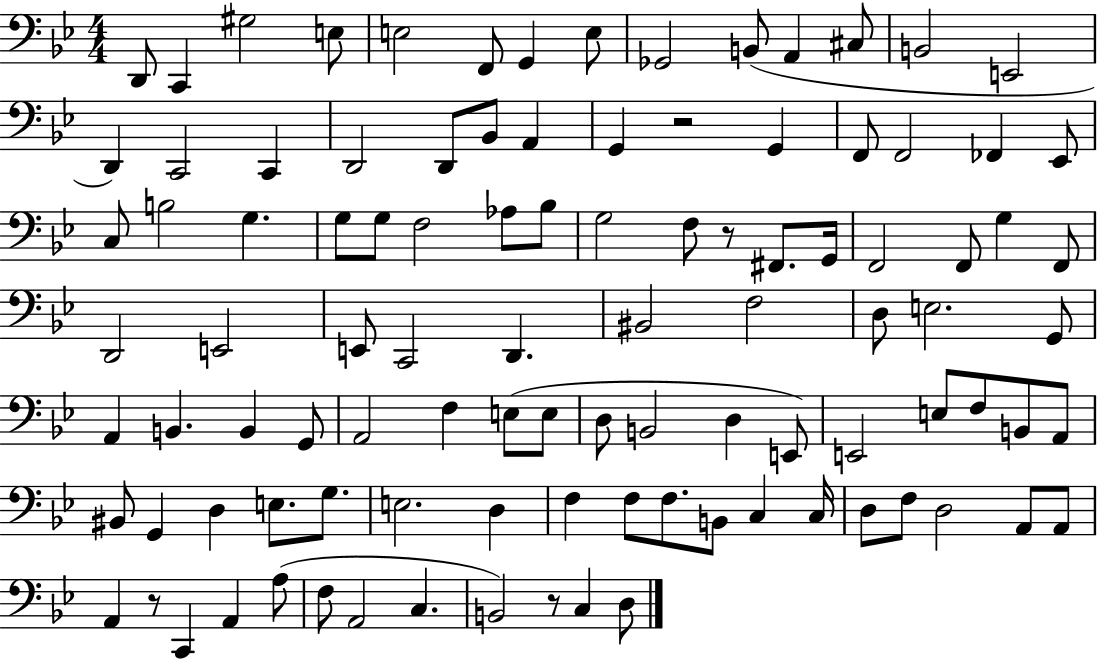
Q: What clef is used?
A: bass